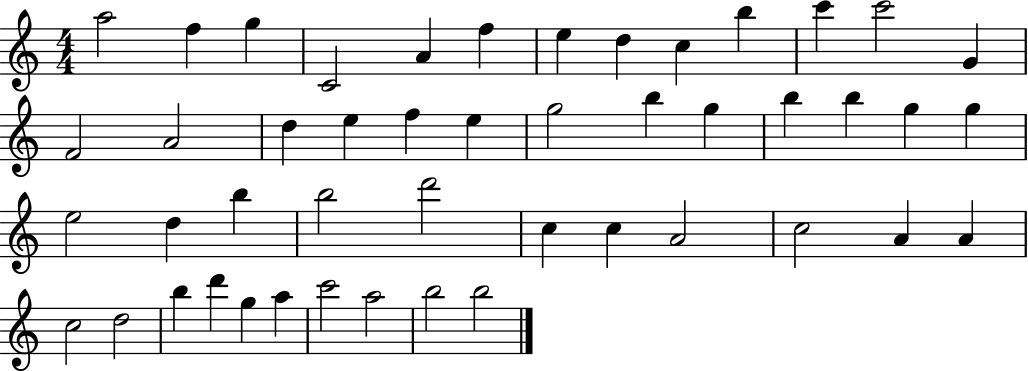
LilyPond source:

{
  \clef treble
  \numericTimeSignature
  \time 4/4
  \key c \major
  a''2 f''4 g''4 | c'2 a'4 f''4 | e''4 d''4 c''4 b''4 | c'''4 c'''2 g'4 | \break f'2 a'2 | d''4 e''4 f''4 e''4 | g''2 b''4 g''4 | b''4 b''4 g''4 g''4 | \break e''2 d''4 b''4 | b''2 d'''2 | c''4 c''4 a'2 | c''2 a'4 a'4 | \break c''2 d''2 | b''4 d'''4 g''4 a''4 | c'''2 a''2 | b''2 b''2 | \break \bar "|."
}